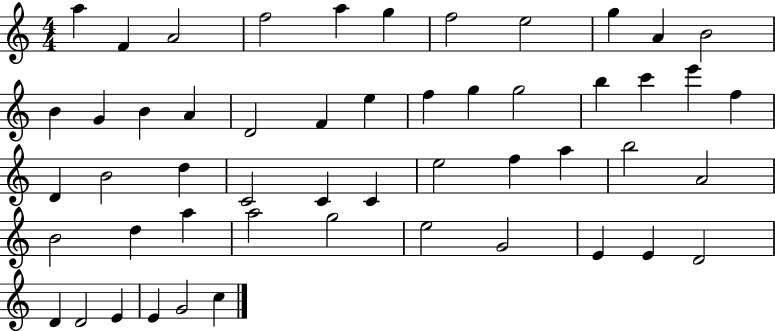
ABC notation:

X:1
T:
M:4/4
L:1/8
K:C
a2 F2 A4 | f4 a2 g2 | f4 e4 | g2 A2 B4 |
B2 G2 B2 A2 | D4 F2 e2 | f2 g2 g4 | b2 c'2 e'2 f2 |
D2 B4 d2 | C4 C2 C2 | e4 f2 a2 | b4 A4 |
B4 d2 a2 | a4 g4 | e4 G4 | E2 E2 D4 |
D2 D4 E2 | E2 G4 c2 |]